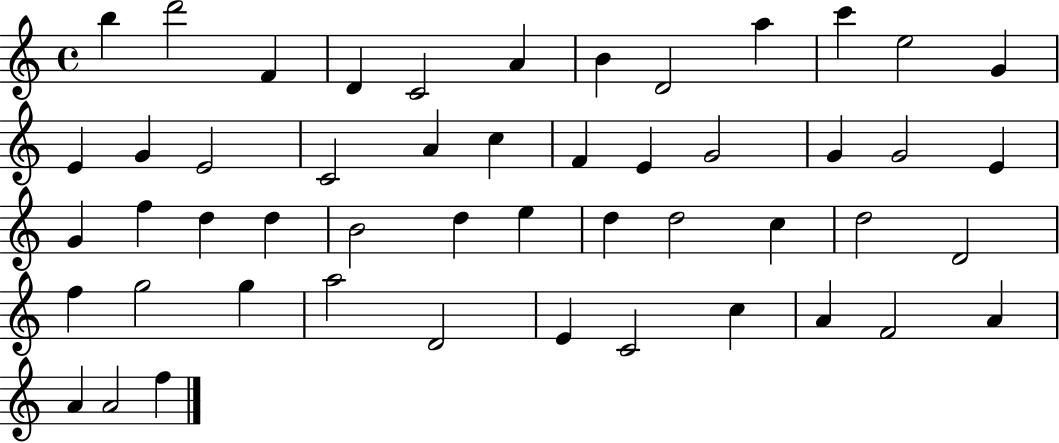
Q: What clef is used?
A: treble